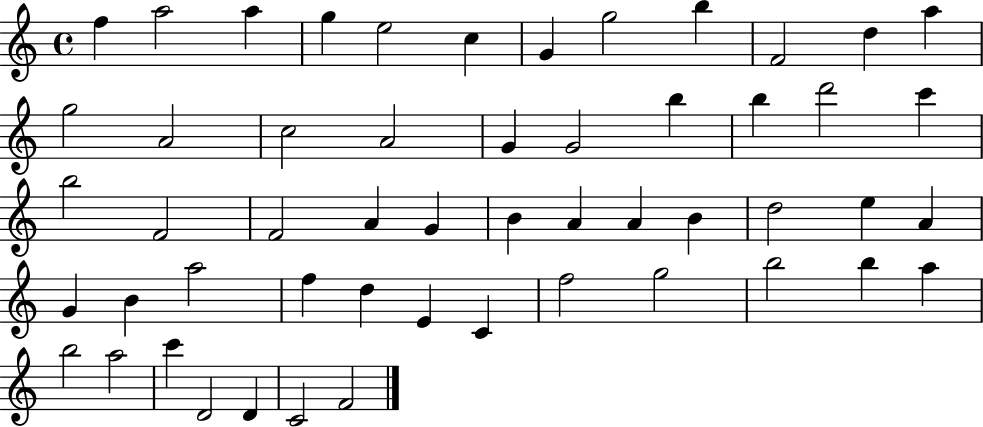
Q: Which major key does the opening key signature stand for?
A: C major